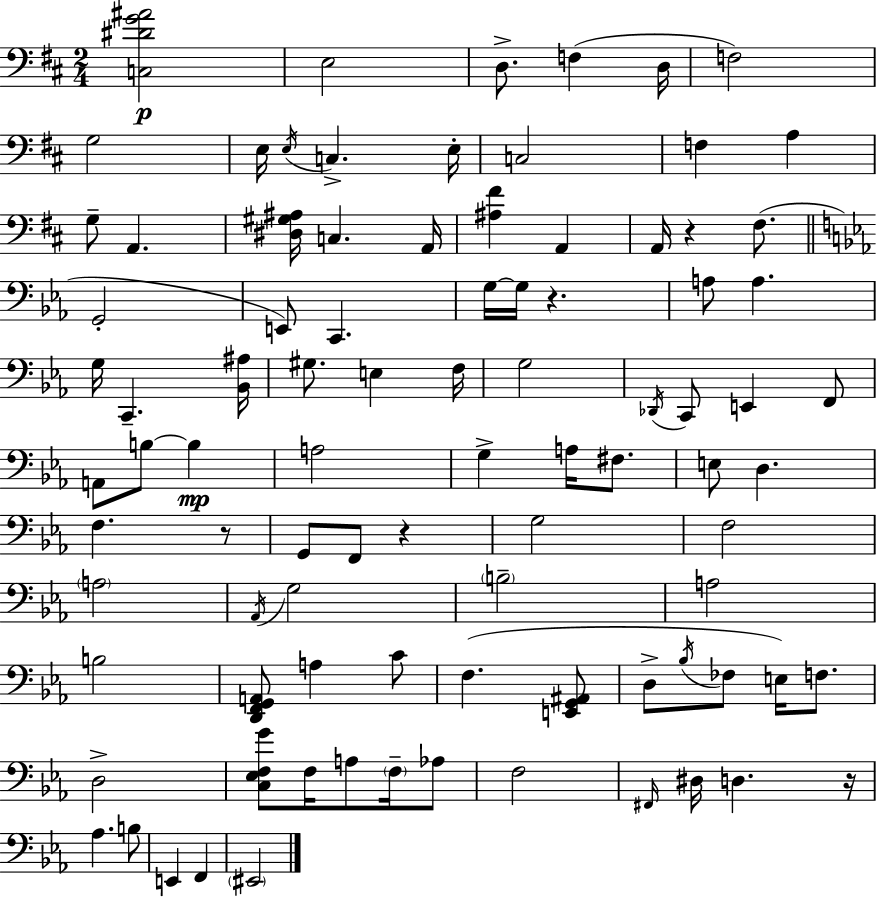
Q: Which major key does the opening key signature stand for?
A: D major